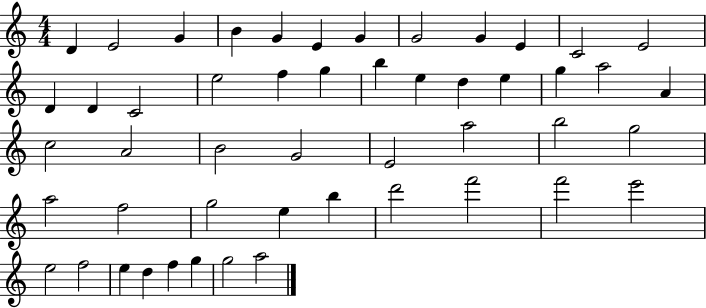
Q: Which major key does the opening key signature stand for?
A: C major